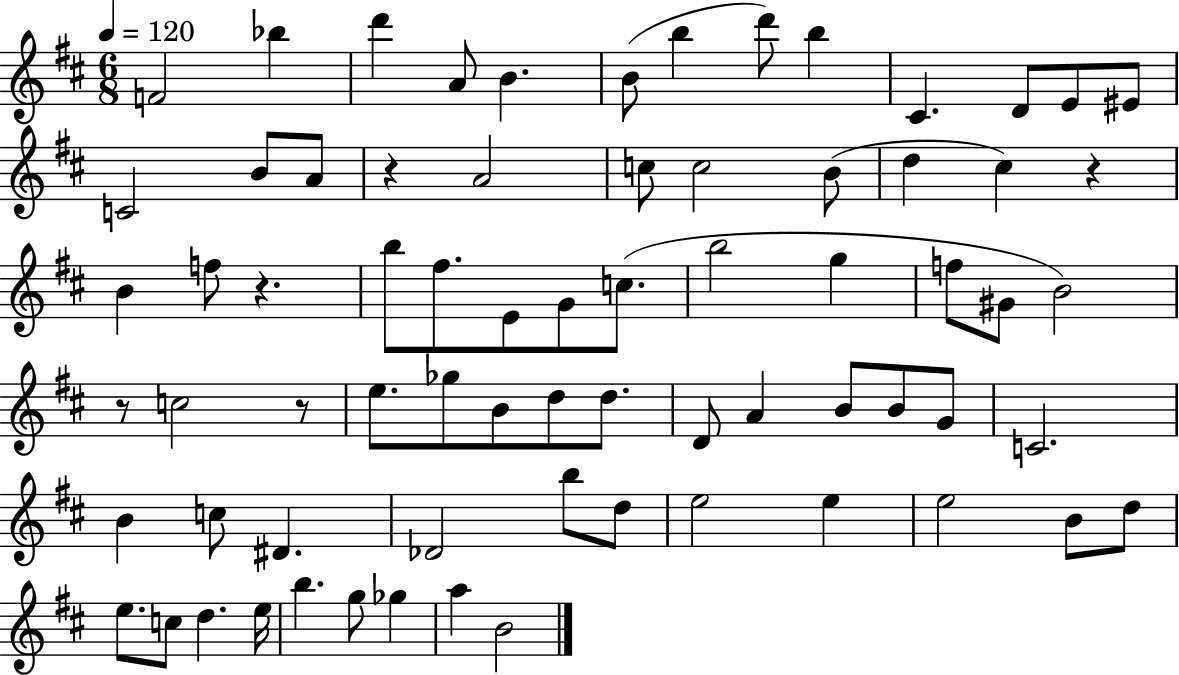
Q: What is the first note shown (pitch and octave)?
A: F4